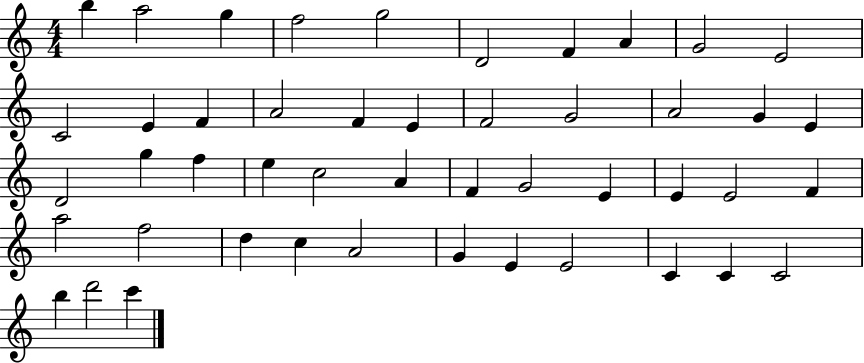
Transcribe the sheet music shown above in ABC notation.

X:1
T:
M:4/4
L:1/8
K:C
b2 a4 g2 | f4 g4 | D4 F2 A2 | G4 E4 |
C4 E2 F2 | A4 F2 E2 | F4 G4 | A4 G2 E2 |
D4 g2 f2 | e2 c4 A2 | F2 G4 E2 | E2 E4 F2 |
a4 f4 | d2 c2 A4 | G2 E2 E4 | C2 C2 C4 |
b2 d'4 c'2 |]